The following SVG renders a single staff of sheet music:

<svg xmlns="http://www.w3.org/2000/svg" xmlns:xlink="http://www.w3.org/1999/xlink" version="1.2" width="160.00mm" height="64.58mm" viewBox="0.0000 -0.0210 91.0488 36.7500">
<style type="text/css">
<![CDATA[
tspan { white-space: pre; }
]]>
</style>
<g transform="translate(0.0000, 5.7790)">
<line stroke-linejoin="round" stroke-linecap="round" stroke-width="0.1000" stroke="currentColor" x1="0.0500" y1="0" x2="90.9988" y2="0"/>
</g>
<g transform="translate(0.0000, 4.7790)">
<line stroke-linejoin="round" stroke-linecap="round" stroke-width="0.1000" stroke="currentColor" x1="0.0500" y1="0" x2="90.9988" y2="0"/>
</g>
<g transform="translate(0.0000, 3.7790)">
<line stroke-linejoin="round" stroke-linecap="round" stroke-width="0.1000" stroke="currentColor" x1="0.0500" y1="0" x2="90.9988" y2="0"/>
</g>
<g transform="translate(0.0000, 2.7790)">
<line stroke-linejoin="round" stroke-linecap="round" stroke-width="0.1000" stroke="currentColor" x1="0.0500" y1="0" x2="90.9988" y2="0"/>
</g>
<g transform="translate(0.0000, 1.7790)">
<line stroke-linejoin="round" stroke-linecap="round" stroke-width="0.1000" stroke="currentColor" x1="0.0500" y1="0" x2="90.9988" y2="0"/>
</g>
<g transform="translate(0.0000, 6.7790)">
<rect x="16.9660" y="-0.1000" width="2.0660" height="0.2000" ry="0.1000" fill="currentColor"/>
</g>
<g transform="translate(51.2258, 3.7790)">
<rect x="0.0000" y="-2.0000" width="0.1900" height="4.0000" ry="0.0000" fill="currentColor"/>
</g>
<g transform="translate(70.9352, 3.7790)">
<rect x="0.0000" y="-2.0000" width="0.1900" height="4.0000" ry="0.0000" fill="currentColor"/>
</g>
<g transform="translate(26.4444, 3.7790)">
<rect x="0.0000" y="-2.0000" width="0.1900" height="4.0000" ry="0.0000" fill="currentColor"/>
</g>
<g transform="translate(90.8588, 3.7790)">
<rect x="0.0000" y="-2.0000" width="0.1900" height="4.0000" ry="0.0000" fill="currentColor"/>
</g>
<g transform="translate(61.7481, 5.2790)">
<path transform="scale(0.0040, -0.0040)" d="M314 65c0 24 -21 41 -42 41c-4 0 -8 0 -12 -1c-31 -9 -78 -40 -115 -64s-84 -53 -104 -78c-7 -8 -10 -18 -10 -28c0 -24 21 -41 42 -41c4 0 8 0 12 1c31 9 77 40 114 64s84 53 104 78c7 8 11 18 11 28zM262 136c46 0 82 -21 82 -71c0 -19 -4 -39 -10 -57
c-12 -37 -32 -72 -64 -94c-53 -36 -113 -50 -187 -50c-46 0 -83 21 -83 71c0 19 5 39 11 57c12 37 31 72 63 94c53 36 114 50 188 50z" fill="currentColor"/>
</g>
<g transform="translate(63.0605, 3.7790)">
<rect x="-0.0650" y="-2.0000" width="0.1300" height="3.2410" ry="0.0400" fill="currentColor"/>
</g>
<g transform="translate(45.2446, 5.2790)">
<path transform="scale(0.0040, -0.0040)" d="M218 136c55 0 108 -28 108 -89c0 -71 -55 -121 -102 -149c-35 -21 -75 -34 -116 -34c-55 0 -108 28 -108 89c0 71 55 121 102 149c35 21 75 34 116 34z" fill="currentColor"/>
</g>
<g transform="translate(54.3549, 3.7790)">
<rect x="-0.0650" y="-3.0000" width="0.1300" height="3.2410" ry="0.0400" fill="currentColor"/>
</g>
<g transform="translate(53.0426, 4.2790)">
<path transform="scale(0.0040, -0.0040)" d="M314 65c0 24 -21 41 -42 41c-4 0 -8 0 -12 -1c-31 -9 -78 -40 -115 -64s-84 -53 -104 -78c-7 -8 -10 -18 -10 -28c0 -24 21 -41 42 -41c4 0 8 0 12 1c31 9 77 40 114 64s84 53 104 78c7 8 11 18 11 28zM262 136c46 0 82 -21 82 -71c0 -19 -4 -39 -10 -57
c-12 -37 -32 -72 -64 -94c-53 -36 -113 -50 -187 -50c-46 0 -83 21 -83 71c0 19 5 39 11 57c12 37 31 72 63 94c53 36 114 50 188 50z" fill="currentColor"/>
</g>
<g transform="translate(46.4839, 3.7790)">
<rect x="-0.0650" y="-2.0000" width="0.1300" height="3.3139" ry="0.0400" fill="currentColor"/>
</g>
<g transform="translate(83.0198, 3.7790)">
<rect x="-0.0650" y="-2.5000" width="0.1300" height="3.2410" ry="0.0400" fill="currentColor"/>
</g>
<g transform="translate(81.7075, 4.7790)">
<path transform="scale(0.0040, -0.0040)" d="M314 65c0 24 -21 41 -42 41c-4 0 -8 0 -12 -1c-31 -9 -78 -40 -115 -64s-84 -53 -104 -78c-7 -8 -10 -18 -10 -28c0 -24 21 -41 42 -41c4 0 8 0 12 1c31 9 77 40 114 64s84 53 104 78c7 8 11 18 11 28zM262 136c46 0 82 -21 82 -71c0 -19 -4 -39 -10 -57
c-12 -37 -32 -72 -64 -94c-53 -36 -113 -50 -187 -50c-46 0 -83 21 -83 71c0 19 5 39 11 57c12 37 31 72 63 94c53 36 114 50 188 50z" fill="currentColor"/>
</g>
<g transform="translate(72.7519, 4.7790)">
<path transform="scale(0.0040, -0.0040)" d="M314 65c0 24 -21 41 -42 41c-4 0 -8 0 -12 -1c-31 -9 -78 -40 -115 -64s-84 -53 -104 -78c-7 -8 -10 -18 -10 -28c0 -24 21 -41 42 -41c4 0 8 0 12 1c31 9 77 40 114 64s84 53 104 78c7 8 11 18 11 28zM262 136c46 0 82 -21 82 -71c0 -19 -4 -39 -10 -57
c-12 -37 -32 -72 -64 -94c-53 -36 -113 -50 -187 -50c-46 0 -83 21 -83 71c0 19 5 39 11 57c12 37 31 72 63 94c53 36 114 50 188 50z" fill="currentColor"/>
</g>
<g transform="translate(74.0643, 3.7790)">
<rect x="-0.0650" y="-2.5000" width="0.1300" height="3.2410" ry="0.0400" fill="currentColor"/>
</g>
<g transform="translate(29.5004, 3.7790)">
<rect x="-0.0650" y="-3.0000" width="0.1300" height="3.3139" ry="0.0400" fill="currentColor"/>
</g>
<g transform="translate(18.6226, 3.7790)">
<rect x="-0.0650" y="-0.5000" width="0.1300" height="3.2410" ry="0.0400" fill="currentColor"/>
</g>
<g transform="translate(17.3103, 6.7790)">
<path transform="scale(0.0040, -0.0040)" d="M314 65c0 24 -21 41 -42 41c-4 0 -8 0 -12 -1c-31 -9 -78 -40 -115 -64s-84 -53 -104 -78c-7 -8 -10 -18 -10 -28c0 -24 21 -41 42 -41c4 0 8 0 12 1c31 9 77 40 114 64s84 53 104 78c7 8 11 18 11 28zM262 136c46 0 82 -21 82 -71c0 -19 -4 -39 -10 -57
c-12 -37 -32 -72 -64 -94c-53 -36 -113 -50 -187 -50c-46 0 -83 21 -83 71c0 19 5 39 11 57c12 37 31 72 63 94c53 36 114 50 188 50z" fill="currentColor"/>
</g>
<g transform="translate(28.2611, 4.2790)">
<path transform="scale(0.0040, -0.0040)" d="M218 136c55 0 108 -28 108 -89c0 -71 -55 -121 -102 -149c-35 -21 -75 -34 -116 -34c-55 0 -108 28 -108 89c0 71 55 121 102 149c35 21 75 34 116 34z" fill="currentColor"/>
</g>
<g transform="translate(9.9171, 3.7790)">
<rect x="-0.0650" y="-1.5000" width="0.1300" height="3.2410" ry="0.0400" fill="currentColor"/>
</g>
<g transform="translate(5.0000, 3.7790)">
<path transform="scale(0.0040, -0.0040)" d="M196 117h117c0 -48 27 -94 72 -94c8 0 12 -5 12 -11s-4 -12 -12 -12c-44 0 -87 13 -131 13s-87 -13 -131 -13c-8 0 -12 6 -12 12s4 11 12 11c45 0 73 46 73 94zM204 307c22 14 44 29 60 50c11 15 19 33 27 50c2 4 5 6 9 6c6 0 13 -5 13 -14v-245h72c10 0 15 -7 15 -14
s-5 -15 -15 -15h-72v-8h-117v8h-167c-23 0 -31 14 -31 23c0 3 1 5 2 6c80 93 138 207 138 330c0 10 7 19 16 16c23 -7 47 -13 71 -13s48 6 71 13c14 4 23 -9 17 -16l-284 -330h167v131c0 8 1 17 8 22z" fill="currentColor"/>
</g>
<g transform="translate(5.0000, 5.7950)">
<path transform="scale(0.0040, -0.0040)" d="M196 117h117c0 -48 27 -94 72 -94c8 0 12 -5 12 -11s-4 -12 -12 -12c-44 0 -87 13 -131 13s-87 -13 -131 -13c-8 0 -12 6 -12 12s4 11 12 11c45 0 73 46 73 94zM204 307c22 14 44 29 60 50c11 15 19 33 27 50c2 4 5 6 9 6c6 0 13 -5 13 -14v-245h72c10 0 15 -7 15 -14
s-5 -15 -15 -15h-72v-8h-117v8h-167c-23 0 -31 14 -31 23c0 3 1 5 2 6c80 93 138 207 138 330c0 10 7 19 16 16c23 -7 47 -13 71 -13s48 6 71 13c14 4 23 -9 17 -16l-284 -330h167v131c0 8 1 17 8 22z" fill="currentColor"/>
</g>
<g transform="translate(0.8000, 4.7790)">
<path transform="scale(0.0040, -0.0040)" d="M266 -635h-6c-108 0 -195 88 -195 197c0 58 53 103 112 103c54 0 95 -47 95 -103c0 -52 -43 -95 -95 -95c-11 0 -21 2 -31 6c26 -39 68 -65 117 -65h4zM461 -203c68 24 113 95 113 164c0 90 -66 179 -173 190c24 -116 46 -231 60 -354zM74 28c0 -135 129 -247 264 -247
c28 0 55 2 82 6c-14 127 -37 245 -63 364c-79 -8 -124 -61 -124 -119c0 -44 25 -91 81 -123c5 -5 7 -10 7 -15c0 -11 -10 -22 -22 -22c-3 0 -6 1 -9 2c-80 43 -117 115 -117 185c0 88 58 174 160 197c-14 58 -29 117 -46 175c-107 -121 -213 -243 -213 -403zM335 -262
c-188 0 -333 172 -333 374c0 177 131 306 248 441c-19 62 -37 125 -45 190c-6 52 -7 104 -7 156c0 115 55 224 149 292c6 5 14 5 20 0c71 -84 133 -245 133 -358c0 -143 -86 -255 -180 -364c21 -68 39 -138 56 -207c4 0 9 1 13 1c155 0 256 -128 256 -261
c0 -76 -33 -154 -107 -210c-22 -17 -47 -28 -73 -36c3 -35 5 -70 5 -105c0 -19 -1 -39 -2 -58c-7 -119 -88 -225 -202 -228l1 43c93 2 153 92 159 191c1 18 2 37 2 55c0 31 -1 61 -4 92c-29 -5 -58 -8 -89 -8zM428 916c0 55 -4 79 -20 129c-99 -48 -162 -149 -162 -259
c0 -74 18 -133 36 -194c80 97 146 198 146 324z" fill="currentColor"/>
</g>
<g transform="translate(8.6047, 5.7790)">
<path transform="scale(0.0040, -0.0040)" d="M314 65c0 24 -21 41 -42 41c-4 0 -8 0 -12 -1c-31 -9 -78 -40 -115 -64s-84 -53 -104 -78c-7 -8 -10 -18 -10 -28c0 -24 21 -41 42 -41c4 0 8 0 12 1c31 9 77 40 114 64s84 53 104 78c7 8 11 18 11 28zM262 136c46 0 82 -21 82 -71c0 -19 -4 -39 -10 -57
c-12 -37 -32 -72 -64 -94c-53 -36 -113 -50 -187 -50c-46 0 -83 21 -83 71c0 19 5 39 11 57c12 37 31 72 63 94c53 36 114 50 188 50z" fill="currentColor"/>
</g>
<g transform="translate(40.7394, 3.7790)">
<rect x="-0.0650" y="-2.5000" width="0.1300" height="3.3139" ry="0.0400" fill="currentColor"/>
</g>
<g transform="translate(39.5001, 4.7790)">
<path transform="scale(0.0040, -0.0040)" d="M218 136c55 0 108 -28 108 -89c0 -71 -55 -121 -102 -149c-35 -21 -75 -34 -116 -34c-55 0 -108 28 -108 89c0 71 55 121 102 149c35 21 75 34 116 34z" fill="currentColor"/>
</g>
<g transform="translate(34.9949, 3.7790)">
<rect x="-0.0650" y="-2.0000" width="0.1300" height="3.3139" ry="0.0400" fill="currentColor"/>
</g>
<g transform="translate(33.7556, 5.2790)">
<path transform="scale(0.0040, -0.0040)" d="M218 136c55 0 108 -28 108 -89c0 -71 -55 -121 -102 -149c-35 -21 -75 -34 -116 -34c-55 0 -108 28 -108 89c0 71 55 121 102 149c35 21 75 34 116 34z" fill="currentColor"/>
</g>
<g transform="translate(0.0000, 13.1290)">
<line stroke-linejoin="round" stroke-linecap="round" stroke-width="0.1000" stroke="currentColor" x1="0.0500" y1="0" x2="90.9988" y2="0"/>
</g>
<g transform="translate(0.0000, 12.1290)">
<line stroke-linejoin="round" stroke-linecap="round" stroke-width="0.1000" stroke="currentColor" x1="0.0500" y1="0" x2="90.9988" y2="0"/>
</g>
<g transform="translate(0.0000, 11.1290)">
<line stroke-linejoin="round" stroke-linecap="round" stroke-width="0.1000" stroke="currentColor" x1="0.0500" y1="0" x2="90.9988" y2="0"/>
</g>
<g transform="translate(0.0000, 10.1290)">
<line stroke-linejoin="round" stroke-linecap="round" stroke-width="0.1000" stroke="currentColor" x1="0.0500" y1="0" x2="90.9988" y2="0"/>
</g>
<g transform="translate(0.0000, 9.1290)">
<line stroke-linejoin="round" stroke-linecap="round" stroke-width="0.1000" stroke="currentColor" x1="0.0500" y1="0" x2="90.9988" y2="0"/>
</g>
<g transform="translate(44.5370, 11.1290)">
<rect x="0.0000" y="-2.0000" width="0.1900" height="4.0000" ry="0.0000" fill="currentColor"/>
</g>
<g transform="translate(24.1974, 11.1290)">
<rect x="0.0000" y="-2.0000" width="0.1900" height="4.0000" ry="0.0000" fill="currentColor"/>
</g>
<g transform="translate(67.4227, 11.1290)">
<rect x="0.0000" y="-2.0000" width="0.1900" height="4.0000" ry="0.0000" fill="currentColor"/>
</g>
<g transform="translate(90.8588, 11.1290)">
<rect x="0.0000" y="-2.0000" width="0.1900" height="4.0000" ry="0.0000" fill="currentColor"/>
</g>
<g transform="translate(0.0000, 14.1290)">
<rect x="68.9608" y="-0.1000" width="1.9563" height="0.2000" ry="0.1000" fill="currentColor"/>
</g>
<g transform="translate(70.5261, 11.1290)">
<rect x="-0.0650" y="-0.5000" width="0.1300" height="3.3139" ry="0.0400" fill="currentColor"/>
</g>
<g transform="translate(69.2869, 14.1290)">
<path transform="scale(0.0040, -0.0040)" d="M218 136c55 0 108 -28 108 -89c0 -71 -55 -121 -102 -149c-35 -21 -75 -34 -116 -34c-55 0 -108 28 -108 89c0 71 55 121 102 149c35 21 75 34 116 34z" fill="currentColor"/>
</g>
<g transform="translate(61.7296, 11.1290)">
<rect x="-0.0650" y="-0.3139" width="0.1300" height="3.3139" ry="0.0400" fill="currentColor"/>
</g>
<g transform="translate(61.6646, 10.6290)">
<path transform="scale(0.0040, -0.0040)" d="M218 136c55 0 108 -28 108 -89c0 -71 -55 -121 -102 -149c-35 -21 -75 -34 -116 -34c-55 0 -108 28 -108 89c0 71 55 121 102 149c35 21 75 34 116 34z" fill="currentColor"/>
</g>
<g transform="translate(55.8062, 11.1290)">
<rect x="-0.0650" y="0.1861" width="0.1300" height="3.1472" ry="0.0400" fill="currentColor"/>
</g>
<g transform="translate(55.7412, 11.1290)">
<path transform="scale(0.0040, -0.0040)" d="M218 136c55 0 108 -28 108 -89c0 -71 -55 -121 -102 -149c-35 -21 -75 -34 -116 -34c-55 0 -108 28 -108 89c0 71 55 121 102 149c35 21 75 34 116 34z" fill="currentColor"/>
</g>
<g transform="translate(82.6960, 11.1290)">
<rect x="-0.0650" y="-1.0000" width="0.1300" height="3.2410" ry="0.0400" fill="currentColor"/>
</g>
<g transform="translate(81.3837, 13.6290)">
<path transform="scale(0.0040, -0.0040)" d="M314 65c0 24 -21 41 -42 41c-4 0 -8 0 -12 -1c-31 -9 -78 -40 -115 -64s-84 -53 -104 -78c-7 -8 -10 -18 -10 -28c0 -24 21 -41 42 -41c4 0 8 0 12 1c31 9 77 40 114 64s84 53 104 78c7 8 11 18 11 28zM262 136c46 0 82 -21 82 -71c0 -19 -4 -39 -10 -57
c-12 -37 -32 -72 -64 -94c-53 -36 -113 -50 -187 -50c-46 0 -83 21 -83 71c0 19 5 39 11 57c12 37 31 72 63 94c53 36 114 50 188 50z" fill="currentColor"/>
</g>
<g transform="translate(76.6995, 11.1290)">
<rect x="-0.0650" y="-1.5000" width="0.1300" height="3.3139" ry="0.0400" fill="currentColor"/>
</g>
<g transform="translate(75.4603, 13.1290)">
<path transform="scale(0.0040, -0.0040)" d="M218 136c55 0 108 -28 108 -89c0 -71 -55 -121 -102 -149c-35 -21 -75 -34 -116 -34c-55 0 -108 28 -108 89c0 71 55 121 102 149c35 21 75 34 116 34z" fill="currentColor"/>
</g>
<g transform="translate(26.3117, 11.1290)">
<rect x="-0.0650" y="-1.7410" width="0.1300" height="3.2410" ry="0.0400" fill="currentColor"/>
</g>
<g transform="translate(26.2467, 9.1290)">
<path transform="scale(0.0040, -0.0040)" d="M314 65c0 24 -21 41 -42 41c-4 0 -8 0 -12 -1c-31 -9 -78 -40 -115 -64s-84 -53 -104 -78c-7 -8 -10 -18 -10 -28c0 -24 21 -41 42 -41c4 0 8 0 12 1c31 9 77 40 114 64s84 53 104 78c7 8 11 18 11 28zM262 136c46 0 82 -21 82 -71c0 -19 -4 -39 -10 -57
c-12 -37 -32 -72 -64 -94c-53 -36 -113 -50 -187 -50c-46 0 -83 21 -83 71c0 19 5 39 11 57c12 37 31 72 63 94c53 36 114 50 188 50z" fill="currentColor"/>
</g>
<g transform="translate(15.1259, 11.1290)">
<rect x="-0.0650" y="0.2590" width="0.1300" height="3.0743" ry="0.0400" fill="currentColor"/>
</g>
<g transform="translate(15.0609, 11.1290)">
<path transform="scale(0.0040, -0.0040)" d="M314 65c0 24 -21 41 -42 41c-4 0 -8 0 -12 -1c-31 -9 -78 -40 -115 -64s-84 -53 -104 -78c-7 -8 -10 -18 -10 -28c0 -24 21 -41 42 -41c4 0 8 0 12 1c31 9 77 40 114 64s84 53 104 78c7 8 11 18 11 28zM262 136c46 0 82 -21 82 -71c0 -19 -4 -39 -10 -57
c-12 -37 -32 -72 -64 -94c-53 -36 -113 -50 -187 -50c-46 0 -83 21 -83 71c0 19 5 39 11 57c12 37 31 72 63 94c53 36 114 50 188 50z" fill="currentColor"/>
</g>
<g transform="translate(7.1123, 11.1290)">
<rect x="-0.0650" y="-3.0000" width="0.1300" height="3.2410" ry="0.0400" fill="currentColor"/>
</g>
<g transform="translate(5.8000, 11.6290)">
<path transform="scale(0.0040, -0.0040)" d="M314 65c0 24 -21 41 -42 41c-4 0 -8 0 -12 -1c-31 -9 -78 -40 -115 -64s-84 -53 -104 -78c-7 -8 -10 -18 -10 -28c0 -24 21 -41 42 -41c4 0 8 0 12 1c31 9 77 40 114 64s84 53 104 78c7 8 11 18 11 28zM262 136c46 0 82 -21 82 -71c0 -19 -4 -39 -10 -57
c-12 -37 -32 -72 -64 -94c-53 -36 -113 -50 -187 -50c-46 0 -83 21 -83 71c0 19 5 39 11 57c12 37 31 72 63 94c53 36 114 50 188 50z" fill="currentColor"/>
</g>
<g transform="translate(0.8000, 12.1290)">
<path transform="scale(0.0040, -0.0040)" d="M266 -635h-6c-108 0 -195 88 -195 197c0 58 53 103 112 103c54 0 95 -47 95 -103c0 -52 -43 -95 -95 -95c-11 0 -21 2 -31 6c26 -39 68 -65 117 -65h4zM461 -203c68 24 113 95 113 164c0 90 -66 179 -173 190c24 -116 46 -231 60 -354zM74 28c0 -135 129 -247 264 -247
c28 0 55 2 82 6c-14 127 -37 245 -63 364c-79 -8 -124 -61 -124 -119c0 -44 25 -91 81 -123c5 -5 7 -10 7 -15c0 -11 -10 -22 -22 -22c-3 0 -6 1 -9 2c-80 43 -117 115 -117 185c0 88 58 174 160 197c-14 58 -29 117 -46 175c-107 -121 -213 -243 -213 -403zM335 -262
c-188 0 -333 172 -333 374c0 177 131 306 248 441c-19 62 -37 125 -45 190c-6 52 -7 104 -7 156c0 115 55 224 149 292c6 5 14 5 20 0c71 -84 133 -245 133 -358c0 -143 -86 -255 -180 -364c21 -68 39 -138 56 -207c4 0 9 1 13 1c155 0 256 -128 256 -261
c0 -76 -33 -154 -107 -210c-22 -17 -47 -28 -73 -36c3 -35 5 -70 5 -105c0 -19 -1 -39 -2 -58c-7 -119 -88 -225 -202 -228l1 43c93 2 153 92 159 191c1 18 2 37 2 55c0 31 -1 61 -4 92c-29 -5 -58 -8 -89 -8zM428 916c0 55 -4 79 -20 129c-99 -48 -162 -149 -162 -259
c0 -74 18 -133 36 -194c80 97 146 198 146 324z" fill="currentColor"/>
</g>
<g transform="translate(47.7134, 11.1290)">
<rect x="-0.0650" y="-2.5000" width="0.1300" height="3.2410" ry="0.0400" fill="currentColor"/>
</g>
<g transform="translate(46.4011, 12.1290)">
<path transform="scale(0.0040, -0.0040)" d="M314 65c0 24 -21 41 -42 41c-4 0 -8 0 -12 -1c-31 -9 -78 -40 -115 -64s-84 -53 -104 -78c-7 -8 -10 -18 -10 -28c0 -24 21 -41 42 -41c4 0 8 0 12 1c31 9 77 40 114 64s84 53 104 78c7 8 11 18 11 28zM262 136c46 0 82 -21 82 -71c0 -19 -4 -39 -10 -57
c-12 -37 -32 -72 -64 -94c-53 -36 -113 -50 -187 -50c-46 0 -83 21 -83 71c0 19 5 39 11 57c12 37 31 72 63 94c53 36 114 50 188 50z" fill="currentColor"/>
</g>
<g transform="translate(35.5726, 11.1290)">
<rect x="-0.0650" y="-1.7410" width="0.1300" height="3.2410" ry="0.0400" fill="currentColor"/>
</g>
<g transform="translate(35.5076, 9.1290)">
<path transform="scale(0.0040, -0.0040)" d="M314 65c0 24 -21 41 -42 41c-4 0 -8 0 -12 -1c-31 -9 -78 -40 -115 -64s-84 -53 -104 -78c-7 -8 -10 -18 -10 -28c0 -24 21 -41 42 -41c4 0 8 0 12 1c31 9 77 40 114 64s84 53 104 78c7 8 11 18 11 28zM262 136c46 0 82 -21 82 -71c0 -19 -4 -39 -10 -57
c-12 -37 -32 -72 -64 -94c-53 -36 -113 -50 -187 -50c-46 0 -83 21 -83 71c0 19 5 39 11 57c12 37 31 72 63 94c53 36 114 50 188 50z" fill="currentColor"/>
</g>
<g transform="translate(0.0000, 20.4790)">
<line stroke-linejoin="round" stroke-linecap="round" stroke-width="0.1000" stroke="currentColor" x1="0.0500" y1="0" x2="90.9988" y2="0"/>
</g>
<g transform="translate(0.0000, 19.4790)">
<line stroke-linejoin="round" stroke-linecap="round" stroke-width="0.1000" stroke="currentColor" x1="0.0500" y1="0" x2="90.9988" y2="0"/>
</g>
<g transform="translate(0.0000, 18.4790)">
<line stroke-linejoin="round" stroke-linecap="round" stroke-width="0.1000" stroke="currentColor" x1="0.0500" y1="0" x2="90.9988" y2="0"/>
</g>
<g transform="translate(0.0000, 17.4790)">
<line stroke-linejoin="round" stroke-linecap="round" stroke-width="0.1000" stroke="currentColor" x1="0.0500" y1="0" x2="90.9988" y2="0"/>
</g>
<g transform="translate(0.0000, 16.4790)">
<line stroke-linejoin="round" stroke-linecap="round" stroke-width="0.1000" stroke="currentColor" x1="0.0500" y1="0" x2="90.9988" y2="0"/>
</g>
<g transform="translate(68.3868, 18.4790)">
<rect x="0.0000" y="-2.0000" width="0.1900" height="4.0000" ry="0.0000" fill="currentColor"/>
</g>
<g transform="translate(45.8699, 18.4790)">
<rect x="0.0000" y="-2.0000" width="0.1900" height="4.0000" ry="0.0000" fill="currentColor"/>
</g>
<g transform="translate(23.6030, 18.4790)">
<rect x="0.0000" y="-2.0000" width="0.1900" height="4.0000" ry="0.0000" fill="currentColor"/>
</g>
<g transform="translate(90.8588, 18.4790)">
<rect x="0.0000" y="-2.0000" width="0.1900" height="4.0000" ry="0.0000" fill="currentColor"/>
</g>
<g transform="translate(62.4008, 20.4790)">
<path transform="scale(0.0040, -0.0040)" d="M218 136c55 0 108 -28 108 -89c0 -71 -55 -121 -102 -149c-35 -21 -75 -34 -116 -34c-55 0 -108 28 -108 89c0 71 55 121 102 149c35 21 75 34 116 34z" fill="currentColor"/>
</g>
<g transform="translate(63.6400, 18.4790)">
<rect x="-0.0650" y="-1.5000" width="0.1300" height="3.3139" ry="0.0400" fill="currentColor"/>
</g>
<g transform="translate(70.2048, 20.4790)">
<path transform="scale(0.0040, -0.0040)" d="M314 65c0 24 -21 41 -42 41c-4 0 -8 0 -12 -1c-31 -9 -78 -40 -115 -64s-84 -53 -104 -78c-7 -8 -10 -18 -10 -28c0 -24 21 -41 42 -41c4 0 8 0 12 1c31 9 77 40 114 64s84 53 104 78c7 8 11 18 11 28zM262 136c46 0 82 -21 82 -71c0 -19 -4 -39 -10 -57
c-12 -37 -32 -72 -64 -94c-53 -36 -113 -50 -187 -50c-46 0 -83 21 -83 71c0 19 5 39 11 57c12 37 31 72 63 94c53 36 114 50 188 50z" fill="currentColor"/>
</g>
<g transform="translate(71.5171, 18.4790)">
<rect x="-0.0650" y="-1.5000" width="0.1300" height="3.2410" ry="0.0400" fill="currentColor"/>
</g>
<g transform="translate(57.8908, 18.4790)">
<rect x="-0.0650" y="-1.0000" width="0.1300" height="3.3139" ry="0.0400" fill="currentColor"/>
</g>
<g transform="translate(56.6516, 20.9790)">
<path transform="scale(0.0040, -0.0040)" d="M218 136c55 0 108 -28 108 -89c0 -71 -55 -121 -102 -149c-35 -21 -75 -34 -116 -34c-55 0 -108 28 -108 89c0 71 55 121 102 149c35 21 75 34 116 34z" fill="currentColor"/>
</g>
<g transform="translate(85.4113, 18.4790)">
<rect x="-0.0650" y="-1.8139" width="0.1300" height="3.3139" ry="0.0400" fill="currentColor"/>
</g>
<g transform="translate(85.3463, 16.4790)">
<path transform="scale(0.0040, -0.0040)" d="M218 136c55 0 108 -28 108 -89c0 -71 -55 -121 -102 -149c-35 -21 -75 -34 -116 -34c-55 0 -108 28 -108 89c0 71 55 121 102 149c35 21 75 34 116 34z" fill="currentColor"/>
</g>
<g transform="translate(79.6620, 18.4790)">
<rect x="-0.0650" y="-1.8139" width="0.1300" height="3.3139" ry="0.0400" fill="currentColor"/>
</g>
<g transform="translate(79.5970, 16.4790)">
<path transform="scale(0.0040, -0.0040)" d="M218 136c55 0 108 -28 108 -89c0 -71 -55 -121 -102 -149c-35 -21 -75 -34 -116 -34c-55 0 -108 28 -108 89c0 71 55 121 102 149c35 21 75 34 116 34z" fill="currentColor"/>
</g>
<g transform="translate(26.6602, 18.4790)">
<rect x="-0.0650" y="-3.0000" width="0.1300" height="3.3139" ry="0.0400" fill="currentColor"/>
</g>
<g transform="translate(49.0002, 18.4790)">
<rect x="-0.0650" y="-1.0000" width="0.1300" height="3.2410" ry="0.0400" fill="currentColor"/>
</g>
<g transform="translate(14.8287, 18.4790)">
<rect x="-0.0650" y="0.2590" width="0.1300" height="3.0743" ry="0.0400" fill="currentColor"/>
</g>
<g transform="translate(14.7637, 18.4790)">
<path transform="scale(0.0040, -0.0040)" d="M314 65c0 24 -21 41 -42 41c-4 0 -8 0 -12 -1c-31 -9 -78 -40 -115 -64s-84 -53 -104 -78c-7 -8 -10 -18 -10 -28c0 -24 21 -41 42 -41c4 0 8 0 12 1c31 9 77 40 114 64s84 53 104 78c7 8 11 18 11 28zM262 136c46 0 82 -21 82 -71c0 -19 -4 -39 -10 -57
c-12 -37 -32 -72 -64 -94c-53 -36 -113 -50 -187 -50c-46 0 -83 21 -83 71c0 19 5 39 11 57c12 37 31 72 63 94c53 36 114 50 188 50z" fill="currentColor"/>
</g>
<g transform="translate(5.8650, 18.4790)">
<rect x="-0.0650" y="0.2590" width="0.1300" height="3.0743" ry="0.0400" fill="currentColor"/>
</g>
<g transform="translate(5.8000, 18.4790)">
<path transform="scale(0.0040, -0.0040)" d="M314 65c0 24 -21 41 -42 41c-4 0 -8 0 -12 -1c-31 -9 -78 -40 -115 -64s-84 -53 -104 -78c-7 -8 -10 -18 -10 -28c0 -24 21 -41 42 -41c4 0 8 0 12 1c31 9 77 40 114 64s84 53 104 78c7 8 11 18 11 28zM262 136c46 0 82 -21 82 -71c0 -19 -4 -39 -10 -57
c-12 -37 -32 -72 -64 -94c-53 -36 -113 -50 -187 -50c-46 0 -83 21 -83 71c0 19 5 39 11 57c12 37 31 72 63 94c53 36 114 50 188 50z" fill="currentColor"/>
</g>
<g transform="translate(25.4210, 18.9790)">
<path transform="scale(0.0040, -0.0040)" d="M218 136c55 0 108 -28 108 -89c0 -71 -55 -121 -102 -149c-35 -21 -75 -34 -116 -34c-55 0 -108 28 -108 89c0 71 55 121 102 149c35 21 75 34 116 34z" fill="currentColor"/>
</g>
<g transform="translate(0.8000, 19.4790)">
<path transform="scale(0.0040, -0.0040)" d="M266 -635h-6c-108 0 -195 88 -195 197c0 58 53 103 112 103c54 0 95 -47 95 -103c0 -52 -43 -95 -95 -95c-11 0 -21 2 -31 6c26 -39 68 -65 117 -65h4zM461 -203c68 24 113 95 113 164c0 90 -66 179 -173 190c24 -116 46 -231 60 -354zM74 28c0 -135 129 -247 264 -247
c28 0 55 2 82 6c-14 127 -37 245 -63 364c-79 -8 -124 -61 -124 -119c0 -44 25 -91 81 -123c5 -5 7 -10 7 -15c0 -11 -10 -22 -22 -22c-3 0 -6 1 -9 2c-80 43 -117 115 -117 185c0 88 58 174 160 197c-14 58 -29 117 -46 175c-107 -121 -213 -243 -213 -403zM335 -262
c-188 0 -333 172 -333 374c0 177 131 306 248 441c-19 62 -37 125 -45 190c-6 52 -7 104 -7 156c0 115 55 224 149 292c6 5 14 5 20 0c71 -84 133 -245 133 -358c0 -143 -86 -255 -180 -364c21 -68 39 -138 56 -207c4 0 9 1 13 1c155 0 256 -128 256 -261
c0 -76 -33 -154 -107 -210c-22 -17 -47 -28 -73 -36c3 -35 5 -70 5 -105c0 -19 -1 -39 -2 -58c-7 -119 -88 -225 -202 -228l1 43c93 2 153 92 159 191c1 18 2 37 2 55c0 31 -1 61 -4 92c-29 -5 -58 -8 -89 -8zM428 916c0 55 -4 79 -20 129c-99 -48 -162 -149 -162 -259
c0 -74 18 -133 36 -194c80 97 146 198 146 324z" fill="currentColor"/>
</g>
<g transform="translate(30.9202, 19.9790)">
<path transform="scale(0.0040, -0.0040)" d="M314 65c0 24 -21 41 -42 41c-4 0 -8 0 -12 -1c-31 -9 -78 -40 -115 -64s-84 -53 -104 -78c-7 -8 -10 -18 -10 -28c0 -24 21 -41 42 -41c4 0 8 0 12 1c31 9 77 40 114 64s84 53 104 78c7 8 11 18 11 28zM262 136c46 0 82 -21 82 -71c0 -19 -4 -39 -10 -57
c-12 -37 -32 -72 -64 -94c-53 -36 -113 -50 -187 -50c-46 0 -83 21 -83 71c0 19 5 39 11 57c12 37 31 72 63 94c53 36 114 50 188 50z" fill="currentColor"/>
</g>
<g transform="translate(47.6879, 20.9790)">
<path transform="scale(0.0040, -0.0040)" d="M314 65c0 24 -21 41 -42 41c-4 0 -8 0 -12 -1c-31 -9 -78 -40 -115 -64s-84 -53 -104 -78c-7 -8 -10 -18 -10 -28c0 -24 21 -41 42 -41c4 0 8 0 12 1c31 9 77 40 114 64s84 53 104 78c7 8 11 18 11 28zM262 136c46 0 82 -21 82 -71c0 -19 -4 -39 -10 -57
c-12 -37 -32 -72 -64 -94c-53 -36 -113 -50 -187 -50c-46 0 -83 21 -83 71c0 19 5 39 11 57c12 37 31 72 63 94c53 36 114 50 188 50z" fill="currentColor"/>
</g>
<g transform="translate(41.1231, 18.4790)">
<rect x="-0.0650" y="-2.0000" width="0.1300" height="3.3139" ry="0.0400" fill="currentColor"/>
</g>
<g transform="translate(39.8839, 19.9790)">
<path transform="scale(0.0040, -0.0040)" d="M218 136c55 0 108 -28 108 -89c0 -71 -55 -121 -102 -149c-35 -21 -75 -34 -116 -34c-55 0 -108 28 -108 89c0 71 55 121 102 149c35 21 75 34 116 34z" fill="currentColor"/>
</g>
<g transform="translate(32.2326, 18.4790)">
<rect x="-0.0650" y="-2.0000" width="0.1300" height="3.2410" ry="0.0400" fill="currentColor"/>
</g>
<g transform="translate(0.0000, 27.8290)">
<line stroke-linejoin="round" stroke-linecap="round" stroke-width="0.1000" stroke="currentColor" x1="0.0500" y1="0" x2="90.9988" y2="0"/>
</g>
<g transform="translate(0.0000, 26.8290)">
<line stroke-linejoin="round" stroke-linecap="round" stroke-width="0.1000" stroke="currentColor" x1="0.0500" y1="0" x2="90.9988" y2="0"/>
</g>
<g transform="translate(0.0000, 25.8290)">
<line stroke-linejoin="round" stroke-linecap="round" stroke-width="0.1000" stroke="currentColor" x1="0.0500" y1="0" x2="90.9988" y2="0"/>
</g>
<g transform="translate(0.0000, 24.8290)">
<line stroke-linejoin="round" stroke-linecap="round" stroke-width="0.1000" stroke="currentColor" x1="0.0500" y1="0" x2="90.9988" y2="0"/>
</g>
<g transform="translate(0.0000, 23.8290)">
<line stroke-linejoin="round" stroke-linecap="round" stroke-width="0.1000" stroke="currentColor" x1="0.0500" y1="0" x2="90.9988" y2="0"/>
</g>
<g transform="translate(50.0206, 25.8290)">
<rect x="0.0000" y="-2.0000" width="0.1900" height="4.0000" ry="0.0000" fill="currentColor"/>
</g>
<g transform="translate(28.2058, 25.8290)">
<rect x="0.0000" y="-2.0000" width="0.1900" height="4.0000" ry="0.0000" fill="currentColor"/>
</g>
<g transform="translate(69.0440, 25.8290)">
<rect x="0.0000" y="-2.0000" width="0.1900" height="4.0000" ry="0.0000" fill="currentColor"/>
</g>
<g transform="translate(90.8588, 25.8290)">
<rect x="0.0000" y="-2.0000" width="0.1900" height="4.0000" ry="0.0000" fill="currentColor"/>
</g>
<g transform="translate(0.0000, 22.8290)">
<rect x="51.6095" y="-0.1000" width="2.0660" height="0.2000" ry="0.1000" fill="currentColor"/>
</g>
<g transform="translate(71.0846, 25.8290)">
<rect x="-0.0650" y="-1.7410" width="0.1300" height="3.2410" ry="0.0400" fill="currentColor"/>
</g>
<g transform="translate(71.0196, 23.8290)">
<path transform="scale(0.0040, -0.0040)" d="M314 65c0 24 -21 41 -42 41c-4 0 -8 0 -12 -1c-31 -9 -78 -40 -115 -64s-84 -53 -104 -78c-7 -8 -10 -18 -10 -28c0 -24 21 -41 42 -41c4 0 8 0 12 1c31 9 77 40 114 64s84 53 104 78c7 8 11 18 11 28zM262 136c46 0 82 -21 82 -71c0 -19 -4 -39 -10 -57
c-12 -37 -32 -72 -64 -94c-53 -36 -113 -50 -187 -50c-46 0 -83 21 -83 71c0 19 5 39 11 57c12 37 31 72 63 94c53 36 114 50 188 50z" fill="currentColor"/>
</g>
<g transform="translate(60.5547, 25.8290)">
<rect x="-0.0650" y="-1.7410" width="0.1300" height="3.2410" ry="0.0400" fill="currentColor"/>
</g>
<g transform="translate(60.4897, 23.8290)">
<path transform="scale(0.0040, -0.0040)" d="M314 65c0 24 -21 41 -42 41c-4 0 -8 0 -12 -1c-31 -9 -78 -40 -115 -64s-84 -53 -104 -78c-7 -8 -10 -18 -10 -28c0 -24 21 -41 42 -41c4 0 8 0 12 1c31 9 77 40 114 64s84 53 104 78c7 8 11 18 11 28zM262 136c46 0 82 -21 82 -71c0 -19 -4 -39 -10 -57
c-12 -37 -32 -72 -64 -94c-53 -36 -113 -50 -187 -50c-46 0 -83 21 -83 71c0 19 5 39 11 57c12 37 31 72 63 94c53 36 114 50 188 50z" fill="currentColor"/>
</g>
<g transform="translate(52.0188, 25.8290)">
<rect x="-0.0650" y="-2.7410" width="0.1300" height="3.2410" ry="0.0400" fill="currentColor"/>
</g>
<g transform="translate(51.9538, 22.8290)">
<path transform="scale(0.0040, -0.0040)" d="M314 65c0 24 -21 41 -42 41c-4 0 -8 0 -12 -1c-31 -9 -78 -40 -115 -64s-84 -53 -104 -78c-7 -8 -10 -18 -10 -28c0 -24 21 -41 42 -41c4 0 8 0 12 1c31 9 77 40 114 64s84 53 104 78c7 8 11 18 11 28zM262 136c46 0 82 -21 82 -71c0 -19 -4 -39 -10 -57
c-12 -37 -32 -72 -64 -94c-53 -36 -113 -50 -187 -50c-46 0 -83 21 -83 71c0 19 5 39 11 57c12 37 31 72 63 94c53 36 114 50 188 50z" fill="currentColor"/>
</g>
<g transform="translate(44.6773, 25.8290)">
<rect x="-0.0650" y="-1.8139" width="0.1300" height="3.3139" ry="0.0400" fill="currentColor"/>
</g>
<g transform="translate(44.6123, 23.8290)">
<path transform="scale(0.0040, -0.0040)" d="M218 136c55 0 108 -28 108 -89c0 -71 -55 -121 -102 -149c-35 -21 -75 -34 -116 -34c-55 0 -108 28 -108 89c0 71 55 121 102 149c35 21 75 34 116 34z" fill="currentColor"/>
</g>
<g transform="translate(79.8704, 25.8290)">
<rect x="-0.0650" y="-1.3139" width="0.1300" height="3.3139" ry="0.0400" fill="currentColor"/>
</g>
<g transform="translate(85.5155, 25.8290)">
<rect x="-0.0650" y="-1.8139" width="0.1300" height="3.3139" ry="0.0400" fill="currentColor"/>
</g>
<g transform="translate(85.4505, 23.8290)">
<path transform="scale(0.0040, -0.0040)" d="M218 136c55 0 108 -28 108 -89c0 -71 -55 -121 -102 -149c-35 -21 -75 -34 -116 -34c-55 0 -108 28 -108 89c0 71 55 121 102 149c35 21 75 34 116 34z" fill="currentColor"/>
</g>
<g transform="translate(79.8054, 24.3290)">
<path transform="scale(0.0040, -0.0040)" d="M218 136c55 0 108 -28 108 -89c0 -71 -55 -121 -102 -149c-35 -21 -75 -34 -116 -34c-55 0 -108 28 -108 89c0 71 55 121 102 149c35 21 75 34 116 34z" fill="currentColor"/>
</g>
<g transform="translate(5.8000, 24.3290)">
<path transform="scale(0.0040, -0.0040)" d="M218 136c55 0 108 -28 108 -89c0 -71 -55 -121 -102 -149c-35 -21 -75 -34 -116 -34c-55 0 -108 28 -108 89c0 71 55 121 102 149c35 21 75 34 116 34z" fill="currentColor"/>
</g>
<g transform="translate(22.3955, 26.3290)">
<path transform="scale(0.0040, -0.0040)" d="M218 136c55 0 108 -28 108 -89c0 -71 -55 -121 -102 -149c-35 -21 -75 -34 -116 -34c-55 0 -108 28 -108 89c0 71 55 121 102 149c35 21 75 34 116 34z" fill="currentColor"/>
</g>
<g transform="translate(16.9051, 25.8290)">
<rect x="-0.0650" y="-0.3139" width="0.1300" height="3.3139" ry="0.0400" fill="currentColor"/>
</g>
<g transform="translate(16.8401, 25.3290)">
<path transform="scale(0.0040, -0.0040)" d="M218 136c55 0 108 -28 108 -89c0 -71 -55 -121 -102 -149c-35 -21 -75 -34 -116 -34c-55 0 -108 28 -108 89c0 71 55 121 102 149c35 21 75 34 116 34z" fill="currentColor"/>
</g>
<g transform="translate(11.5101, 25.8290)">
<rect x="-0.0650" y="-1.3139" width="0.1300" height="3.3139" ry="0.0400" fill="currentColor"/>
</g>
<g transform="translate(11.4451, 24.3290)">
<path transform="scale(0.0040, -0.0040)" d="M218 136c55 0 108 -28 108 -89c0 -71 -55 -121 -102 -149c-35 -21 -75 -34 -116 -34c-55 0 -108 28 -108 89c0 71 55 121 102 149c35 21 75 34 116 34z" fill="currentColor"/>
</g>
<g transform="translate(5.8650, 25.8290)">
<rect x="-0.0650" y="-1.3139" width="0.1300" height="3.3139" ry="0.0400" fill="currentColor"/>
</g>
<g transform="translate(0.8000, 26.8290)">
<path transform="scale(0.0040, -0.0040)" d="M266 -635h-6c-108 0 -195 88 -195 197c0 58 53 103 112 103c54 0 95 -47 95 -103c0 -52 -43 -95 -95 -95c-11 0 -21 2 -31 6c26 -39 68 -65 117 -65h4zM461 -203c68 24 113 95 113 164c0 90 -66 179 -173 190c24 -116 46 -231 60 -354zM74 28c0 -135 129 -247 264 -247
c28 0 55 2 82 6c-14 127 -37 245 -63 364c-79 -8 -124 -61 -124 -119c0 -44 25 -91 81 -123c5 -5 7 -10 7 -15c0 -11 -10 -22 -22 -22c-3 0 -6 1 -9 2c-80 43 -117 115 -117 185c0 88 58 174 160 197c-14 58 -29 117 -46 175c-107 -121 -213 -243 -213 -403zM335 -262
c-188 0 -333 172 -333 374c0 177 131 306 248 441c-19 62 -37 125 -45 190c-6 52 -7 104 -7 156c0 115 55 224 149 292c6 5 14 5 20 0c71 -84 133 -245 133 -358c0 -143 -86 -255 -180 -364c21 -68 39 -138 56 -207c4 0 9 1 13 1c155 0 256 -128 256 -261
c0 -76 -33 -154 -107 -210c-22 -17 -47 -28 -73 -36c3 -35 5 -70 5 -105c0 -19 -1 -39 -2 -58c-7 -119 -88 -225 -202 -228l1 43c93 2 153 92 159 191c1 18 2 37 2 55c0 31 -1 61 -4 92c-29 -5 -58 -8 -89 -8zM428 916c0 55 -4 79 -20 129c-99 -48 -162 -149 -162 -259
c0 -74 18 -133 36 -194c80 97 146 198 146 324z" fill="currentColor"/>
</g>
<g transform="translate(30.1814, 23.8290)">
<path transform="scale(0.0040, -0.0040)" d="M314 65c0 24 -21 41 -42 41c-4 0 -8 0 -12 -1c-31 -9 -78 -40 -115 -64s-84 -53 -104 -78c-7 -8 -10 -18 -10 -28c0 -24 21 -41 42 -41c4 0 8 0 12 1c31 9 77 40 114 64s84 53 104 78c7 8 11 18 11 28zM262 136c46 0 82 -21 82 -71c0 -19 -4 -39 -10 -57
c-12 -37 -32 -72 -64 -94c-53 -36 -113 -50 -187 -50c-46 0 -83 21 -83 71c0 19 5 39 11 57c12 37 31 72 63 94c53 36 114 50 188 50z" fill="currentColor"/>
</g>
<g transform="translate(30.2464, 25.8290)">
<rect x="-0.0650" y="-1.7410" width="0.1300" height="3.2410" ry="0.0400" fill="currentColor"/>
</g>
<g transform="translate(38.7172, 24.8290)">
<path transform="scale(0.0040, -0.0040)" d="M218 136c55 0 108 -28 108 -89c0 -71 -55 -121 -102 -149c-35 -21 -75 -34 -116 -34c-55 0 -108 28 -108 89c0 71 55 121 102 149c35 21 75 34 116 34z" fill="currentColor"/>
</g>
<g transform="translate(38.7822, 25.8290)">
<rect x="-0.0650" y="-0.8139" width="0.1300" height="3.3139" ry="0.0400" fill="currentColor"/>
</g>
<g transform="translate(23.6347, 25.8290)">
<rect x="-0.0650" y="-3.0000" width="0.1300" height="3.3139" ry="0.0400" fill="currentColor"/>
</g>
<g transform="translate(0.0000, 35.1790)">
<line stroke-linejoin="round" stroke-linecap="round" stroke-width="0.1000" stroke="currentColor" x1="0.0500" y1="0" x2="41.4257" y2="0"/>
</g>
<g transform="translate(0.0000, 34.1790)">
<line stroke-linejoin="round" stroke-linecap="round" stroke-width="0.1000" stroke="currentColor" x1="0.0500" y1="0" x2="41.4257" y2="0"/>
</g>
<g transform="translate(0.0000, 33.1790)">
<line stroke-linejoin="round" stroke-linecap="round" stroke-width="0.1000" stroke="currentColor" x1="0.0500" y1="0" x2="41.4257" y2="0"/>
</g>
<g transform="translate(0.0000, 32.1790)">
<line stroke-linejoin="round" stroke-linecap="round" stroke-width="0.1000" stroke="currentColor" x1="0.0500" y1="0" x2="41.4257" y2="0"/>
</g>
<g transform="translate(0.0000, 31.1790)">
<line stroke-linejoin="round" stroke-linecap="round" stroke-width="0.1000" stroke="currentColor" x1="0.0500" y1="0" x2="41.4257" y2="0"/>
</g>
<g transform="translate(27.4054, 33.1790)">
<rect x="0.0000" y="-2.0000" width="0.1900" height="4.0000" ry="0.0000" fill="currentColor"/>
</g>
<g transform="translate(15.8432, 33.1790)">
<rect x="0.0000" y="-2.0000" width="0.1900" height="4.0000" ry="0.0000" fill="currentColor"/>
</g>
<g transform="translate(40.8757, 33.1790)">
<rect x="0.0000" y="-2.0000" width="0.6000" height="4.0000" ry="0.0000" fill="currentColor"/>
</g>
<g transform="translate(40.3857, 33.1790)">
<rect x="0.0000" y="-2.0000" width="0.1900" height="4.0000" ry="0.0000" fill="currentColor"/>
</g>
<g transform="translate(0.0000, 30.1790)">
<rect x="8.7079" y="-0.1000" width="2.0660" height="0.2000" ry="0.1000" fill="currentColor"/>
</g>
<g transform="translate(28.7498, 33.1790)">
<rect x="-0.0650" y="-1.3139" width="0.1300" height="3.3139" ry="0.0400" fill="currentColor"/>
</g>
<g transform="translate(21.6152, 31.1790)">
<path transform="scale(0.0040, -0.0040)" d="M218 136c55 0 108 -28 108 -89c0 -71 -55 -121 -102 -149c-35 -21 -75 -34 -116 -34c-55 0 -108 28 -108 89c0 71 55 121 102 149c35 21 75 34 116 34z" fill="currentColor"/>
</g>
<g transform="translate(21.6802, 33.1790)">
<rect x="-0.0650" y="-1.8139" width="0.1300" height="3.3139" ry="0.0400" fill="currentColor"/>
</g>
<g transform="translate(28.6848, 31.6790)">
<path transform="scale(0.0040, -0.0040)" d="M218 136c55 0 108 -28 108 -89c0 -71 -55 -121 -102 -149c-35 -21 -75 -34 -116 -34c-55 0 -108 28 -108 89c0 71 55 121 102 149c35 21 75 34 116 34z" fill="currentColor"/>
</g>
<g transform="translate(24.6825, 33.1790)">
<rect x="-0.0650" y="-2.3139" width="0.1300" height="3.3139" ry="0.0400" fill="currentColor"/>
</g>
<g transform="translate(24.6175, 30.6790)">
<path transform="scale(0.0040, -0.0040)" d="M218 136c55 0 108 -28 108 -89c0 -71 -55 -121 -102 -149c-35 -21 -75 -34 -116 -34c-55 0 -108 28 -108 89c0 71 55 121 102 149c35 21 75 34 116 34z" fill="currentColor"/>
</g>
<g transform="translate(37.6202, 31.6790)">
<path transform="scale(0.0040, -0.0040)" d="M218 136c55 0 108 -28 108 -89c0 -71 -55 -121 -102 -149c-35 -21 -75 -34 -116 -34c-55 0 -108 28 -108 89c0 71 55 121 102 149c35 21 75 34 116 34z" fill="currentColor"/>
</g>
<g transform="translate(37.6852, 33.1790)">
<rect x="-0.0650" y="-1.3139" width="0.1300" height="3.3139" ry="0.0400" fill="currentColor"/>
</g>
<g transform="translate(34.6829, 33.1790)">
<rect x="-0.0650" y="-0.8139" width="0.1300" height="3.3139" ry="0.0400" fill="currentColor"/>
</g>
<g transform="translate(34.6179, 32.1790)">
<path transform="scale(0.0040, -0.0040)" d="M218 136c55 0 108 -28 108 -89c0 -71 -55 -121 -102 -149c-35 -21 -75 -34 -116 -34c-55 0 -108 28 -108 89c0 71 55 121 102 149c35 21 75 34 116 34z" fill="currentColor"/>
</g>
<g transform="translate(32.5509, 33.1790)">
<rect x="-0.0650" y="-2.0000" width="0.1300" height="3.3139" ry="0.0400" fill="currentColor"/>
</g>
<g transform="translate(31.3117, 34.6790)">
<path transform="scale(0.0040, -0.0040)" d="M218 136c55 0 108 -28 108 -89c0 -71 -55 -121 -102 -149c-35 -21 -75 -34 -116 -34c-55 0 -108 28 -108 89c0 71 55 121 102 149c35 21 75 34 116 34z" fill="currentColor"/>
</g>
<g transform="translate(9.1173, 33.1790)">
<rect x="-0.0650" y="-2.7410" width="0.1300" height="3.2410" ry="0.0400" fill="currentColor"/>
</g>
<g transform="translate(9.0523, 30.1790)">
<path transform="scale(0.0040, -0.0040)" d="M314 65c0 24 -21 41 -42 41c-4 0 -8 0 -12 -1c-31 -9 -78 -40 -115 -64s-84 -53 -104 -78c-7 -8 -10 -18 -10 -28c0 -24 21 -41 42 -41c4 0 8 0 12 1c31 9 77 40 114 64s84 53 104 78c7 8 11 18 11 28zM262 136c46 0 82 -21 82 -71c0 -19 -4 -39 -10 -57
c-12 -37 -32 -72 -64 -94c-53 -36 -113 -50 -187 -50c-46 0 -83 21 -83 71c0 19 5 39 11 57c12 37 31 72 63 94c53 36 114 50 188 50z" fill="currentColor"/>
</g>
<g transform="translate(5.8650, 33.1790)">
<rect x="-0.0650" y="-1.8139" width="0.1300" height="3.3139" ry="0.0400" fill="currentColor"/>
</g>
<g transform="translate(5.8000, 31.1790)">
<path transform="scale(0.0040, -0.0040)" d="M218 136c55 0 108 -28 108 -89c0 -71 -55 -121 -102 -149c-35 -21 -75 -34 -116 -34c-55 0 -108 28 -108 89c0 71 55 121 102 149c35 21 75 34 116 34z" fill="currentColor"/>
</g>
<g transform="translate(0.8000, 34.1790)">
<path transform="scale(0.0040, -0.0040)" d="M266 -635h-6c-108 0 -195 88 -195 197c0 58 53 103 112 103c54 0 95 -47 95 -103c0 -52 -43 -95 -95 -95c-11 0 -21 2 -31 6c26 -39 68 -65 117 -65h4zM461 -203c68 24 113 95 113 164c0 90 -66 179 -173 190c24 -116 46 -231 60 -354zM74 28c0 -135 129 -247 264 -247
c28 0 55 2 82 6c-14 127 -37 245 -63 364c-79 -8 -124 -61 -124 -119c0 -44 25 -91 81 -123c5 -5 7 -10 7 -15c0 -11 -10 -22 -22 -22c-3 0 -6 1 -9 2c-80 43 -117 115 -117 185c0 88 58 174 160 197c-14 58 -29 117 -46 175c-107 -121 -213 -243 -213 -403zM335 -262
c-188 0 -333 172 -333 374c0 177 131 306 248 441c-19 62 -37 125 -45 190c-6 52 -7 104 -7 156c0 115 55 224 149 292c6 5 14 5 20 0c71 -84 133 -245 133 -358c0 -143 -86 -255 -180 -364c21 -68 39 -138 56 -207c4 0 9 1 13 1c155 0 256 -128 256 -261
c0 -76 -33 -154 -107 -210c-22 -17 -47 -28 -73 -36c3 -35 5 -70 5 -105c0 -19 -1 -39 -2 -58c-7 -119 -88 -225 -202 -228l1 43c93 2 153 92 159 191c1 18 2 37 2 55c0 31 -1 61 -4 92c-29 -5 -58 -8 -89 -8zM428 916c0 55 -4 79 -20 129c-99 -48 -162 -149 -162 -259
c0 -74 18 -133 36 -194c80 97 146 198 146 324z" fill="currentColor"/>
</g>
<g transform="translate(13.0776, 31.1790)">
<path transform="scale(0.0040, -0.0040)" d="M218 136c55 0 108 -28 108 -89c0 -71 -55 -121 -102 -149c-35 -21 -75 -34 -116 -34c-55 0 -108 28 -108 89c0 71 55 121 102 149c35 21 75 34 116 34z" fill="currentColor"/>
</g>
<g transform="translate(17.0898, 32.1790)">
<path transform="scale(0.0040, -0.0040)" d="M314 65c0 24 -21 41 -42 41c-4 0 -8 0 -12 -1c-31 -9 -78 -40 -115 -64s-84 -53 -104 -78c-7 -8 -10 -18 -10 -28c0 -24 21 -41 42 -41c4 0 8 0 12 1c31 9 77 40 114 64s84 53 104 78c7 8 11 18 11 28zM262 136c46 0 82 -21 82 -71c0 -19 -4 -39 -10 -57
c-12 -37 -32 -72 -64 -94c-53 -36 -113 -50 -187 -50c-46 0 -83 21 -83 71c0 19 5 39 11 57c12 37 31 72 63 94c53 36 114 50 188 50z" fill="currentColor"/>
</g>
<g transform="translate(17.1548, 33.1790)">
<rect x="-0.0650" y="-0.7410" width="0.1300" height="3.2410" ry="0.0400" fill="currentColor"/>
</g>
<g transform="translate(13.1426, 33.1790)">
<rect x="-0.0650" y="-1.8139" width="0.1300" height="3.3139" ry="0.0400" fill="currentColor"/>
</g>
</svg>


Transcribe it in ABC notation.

X:1
T:
M:4/4
L:1/8
K:C
E4 C4 | A2 F2 G2 F2 | A4 F4 | G4 G4 |
A4 B4 | f4 f4 | G4 B2 c2 | C2 E2 D4 |
B4 B4 | A2 F4 F2 | D4 D2 E2 | E4 f2 f2 |
e2 e2 c2 A2 | f4 d2 f2 | a4 f4 | f4 e2 f2 |
f2 a4 f2 | d4 f2 g2 | e2 F2 d2 e2 |]